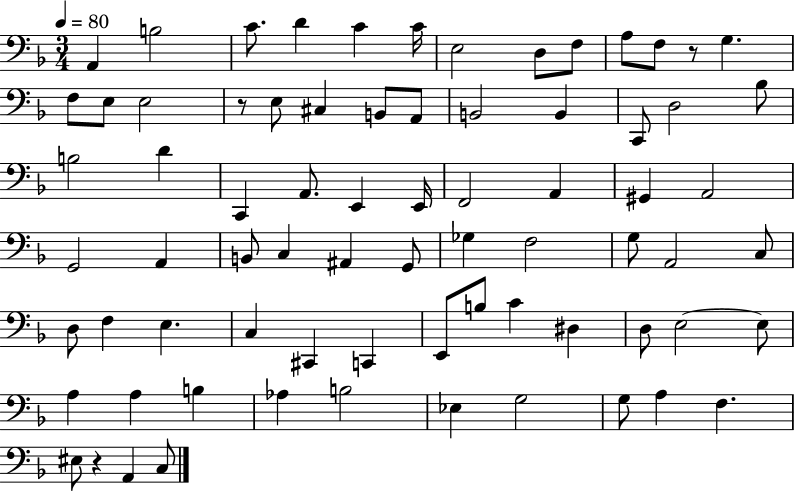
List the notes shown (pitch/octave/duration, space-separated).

A2/q B3/h C4/e. D4/q C4/q C4/s E3/h D3/e F3/e A3/e F3/e R/e G3/q. F3/e E3/e E3/h R/e E3/e C#3/q B2/e A2/e B2/h B2/q C2/e D3/h Bb3/e B3/h D4/q C2/q A2/e. E2/q E2/s F2/h A2/q G#2/q A2/h G2/h A2/q B2/e C3/q A#2/q G2/e Gb3/q F3/h G3/e A2/h C3/e D3/e F3/q E3/q. C3/q C#2/q C2/q E2/e B3/e C4/q D#3/q D3/e E3/h E3/e A3/q A3/q B3/q Ab3/q B3/h Eb3/q G3/h G3/e A3/q F3/q. E#3/e R/q A2/q C3/e